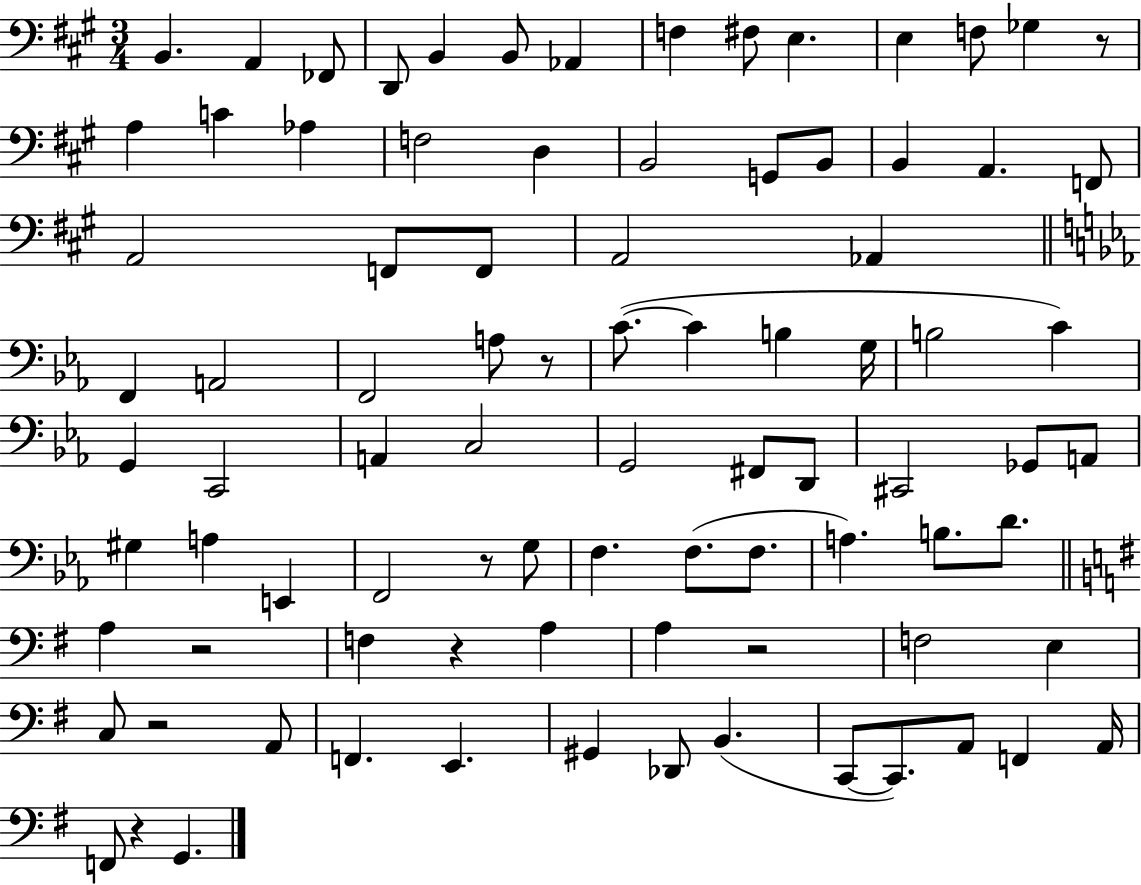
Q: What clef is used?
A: bass